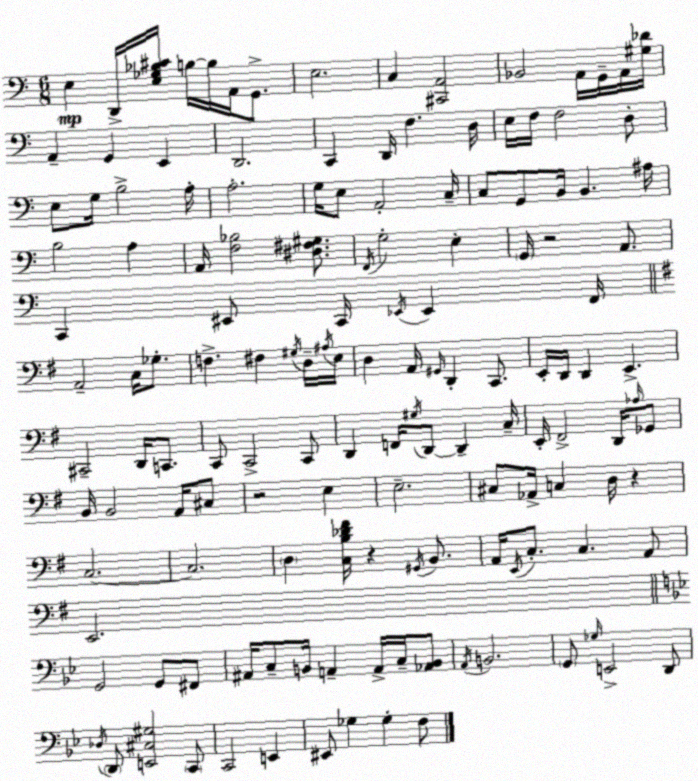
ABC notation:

X:1
T:
M:6/8
L:1/8
K:C clef=bass
!mp!E,2 !accent!D,,/2 [E,_G,_B,^C]/2 =B,/2- =B,/2 A,,/2 !accent!=G,,3/2 | E,6 | C,2 [^C,,A,,]4 | _B,,4 A,,/2 !tenuto!G,,/2 A,,/2 [^G,_D]/2 |
!tenuto!A,,2 G,,2 E,,2 | D,,6 | C,,2 D,,/2 F,3 D,/2 | E,/2 F,/2 F,4 .D, |
E, G,/2 !accent!B,4 .A,/2 | .A,6 | G,/2 E, .A,,4 !tenuto!C,/2 | C, G,, B,,/2 B,,3 ^A,/2 |
B,4 A,2 | A,,/2 [F,_B,]4 [^D,^F,^G,]3/2 | {/F,,/2} .G,4 .E,2 | G,,/2 z4 A,,3/2 |
C,,2 ^E,, C,,/2 {/_E,,/2} _E,,2 F,,/2 ||
K:Em clef=bass
!tenuto!A,,4 C,/2 ._G,3/2 | !accent!=F,3 ^F,2 {/^G,/2} !tenuto!D,/2 {/^A,/2} E,/2 | D,2 A,,/2 {^G,,/2} .D,,2 C,,3/2 | .E,,/2 D,,/2 D,,2 !accent!E,,3 |
!tenuto!^C,,4 D,,/2 =C,,3/2 | C,, !accent!C,,4 C,, | D,,2 =F,,/2 {/^G,/2} D,,- !tenuto!D,,2 !tenuto!C,/2 | .E,,/2 !accent!F,,4 D,,/2 {_A,/2} _G,, |
B,,/2 B,,4 A,,/2 ^C, | z4 E,2 | !tenuto!E,6 | ^C, !accent!_A,,/2 =C,2 D,/2 z2 |
C,6- | C,6 | D,2 [C,B,_DF]/2 z2 {/^G,,/2} B,,3/2 | A,,/2 {/E,,/2} .C,3/2 C,3 A,, |
E,,6 ||
K:Gm clef=bass
G,,4 G,, ^F,, | ^A,,/2 !tenuto!C, =B,,/2 !tenuto!=A,,2 !accent!=A,,/2 !tenuto!C,/2 [_A,,=B,,] | {/A,,/2} =B,,6 | G,, {_G,/2} !accent!=E,,4 D,, |
{/_D,/2} =D,, [=E,,^C,^G,]4 =C,, | C,,4 =E,,2 | ^E,, _G,2 ._G,2 F, |]